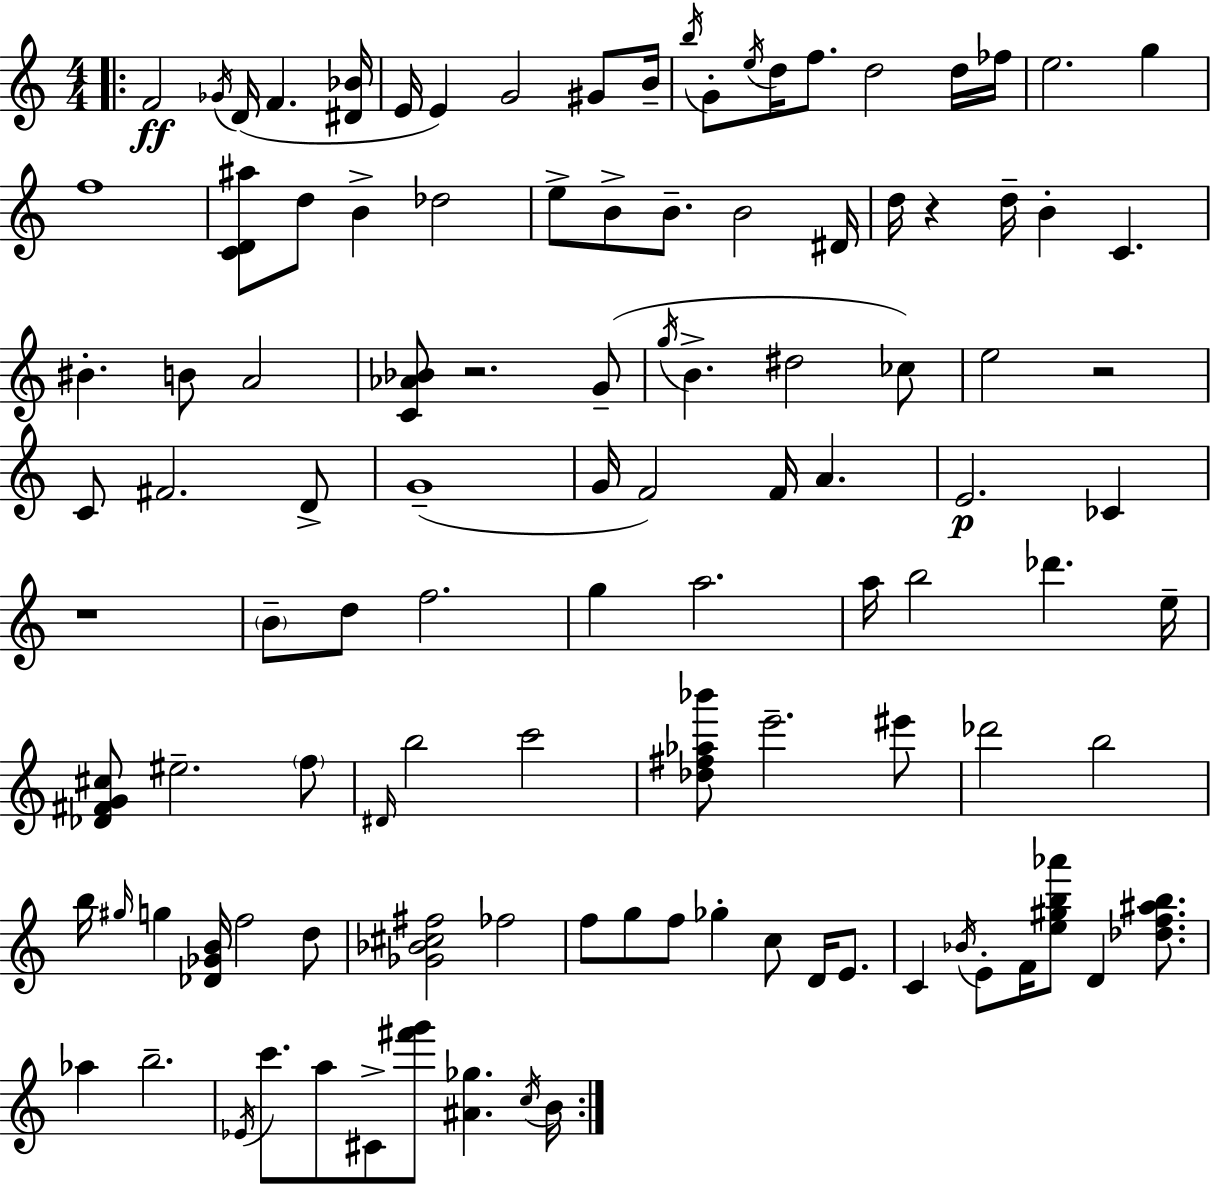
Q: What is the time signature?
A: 4/4